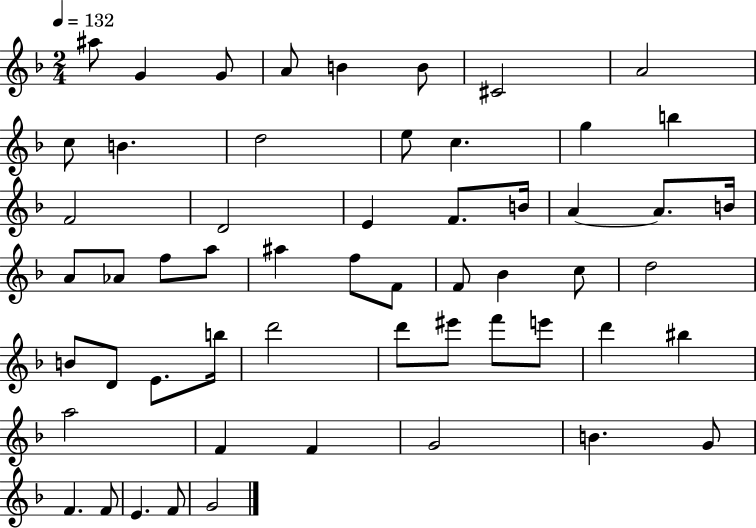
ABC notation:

X:1
T:
M:2/4
L:1/8
Q:1/4=132
K:F
^a G2 G | A =B2 =B | ^C4 | A4 |
c =B3 | d4 | e c3 | g2 =b2 |
F4 | D4 | E2 F3/2 =B/2 | A2- A3/2 =B/2 |
A _A f =a | ^a2 f F | F B2 c | d4 |
=B D E3/2 =b/2 | d'4 | d' ^e' f' =e' | d'2 ^b2 |
a4 | F2 F2 | G4 | =B3 G |
F3 F | E3 F | G4 |]